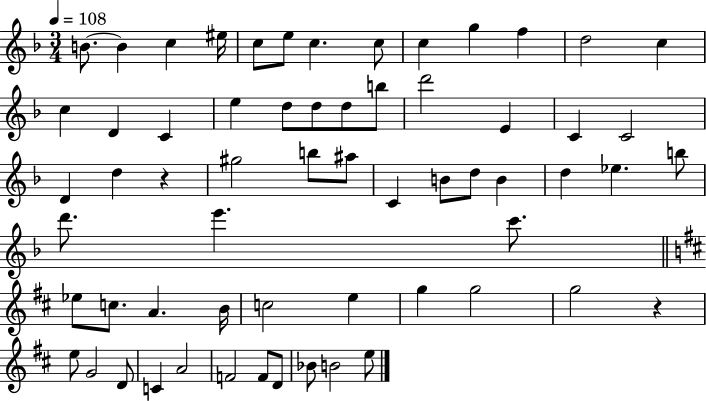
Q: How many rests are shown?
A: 2